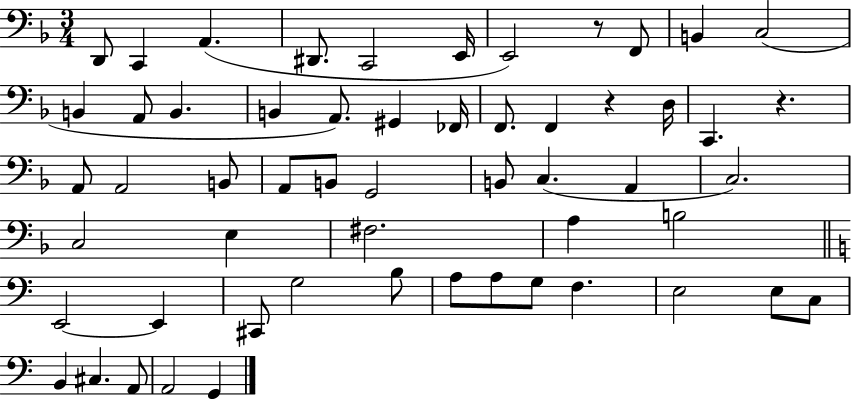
X:1
T:
M:3/4
L:1/8
K:F clef=bass
D,, C,,2 (A,,3 | ^D,,3/2 C,,4 E,,/2 | E,,4) z F,, | =B,,2 (C,4 |
=B,,2 A,, =B,,3 | =B,,2 A,,3/2) ^G,,2 _F,,/2 | F,,3/2 F,,2 z2 D,/2 | C,,3 z3 |
A,, A,,4 =B,, | A,, =B,, G,,4 | =B,, (C,3 A,,2 | C,6) |
C,4 E,2 | ^F,6 | A,2 =B,4 ||
K:C clef=bass
E,,4- E,,2 | ^C,, G,4 B, | A, A, G, F,3 | E,4 E, C, |
B,,2 ^C,3 A,, | A,,4 G,,2 |]